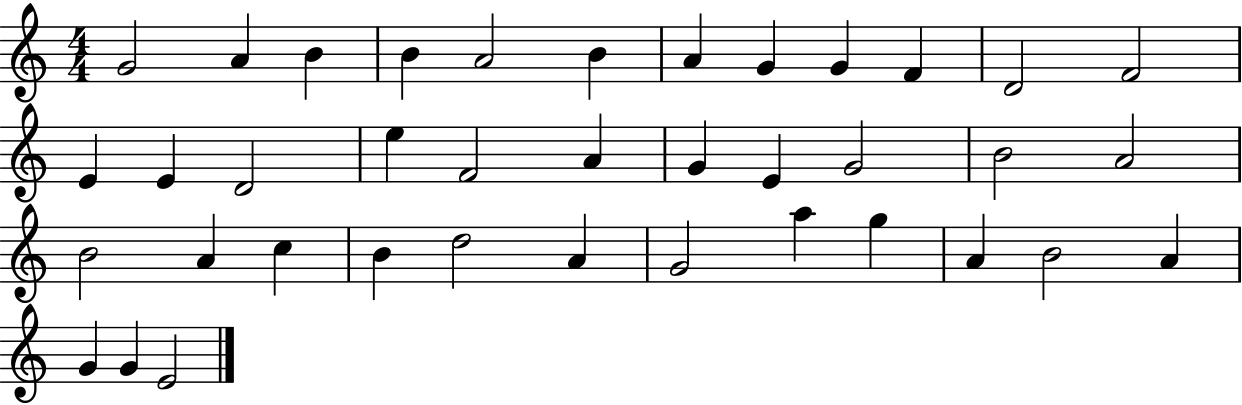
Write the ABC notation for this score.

X:1
T:
M:4/4
L:1/8
K:C
G4 A2 B2 | B2 A4 B2 | A2 G2 G2 F2 | D4 F4 |
E2 E2 D4 | e2 F4 A2 | G2 E2 G4 | B4 A4 |
B4 A2 c2 | B2 d4 A2 | G4 a2 g2 | A2 B4 A2 |
G2 G2 E4 |]